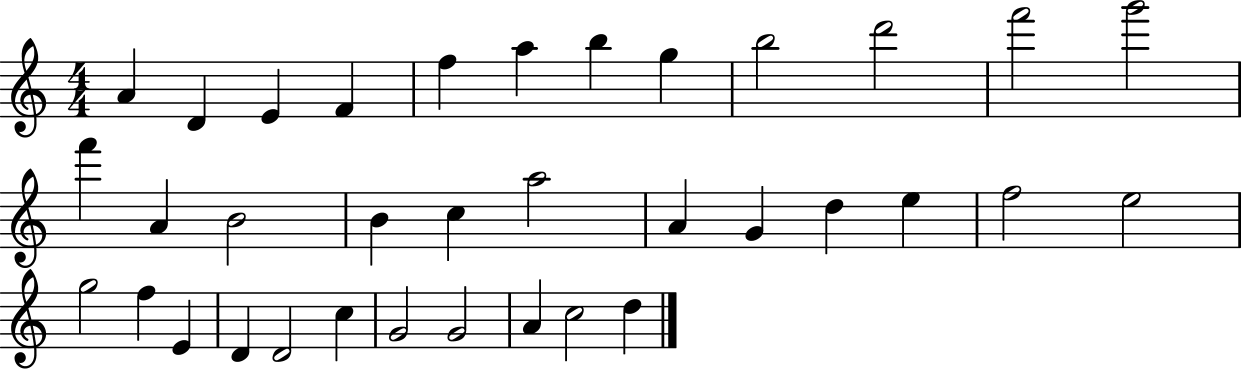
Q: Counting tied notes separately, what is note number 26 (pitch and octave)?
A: F5